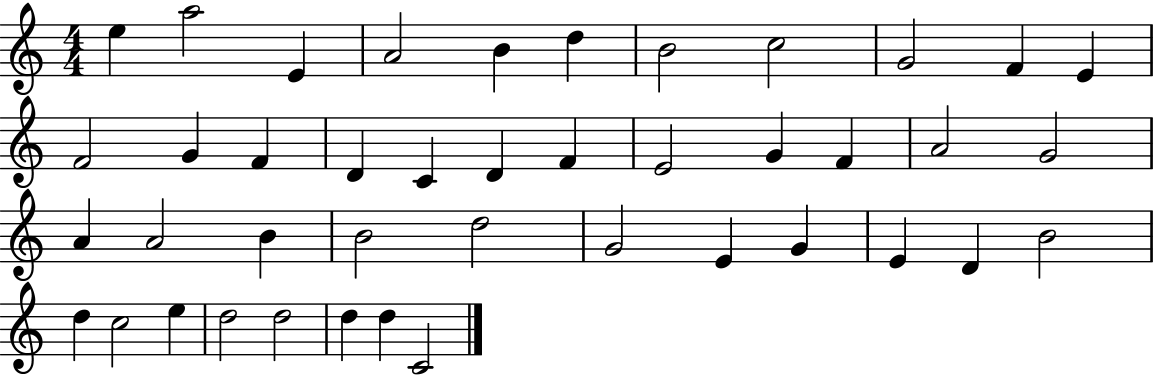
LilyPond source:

{
  \clef treble
  \numericTimeSignature
  \time 4/4
  \key c \major
  e''4 a''2 e'4 | a'2 b'4 d''4 | b'2 c''2 | g'2 f'4 e'4 | \break f'2 g'4 f'4 | d'4 c'4 d'4 f'4 | e'2 g'4 f'4 | a'2 g'2 | \break a'4 a'2 b'4 | b'2 d''2 | g'2 e'4 g'4 | e'4 d'4 b'2 | \break d''4 c''2 e''4 | d''2 d''2 | d''4 d''4 c'2 | \bar "|."
}